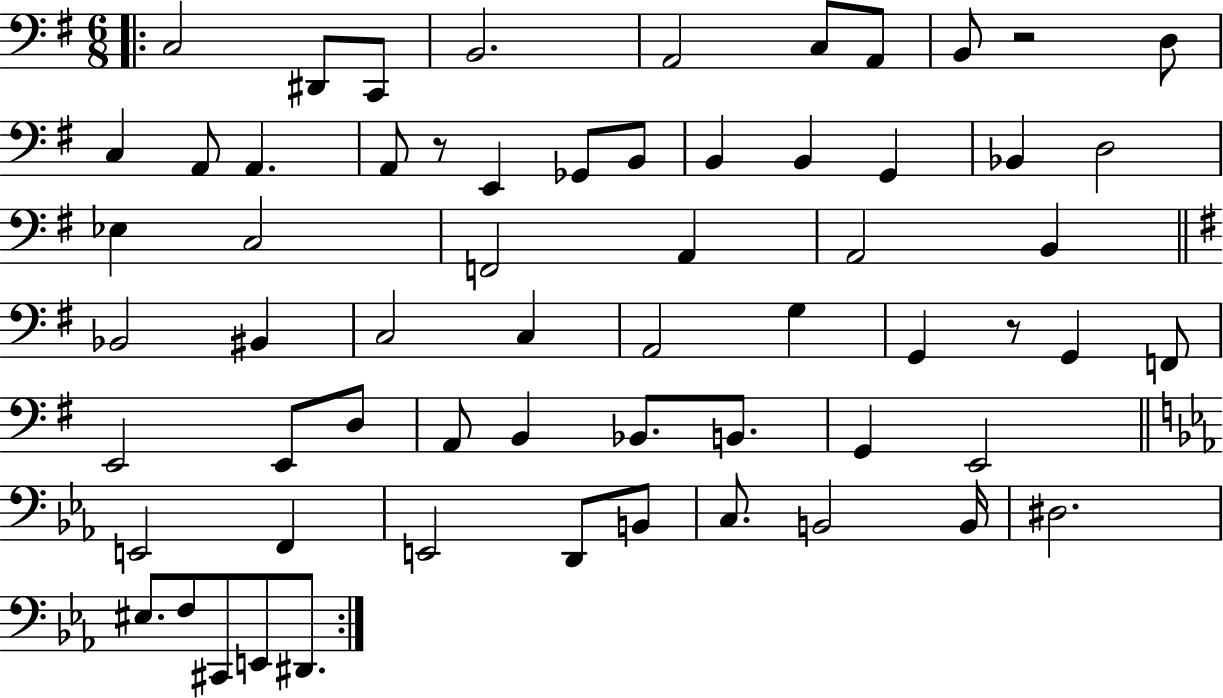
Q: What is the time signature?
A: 6/8